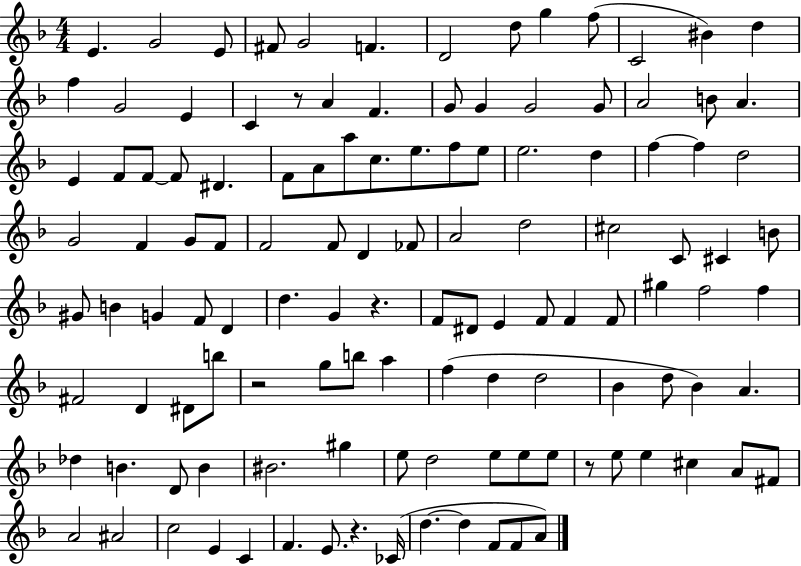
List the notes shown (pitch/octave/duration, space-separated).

E4/q. G4/h E4/e F#4/e G4/h F4/q. D4/h D5/e G5/q F5/e C4/h B#4/q D5/q F5/q G4/h E4/q C4/q R/e A4/q F4/q. G4/e G4/q G4/h G4/e A4/h B4/e A4/q. E4/q F4/e F4/e F4/e D#4/q. F4/e A4/e A5/e C5/e. E5/e. F5/e E5/e E5/h. D5/q F5/q F5/q D5/h G4/h F4/q G4/e F4/e F4/h F4/e D4/q Fb4/e A4/h D5/h C#5/h C4/e C#4/q B4/e G#4/e B4/q G4/q F4/e D4/q D5/q. G4/q R/q. F4/e D#4/e E4/q F4/e F4/q F4/e G#5/q F5/h F5/q F#4/h D4/q D#4/e B5/e R/h G5/e B5/e A5/q F5/q D5/q D5/h Bb4/q D5/e Bb4/q A4/q. Db5/q B4/q. D4/e B4/q B#4/h. G#5/q E5/e D5/h E5/e E5/e E5/e R/e E5/e E5/q C#5/q A4/e F#4/e A4/h A#4/h C5/h E4/q C4/q F4/q. E4/e. R/q. Cb4/s D5/q. D5/q F4/e F4/e A4/e